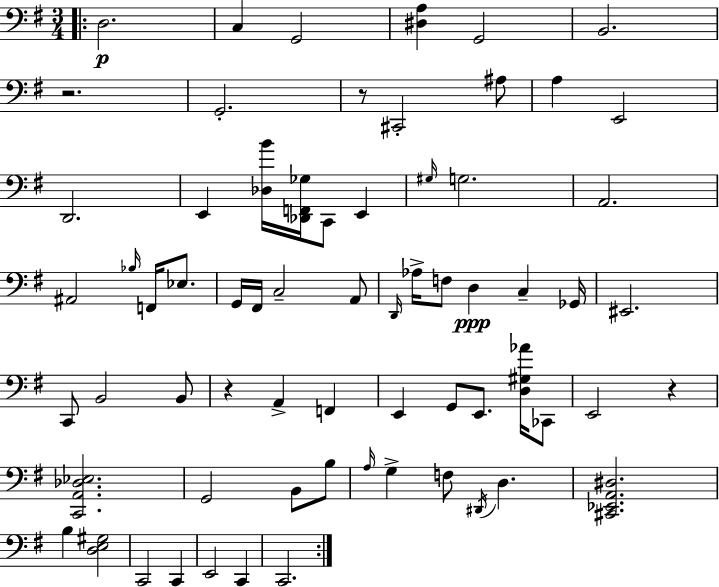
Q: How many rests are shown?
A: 4